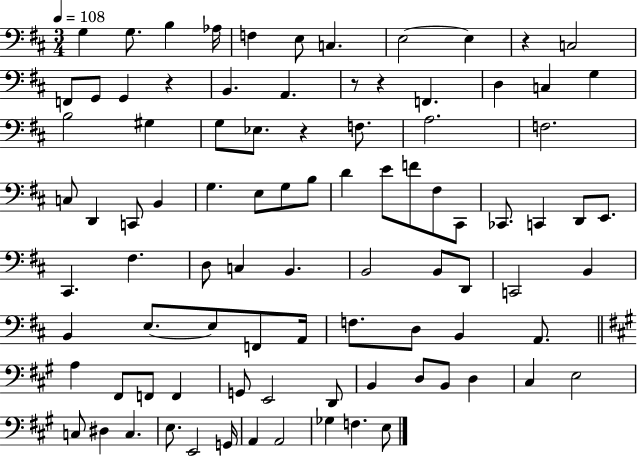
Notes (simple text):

G3/q G3/e. B3/q Ab3/s F3/q E3/e C3/q. E3/h E3/q R/q C3/h F2/e G2/e G2/q R/q B2/q. A2/q. R/e R/q F2/q. D3/q C3/q G3/q B3/h G#3/q G3/e Eb3/e. R/q F3/e. A3/h. F3/h. C3/e D2/q C2/e B2/q G3/q. E3/e G3/e B3/e D4/q E4/e F4/e F#3/e C#2/e Cb2/e. C2/q D2/e E2/e. C#2/q. F#3/q. D3/e C3/q B2/q. B2/h B2/e D2/e C2/h B2/q B2/q E3/e. E3/e F2/e A2/s F3/e. D3/e B2/q A2/e. A3/q F#2/e F2/e F2/q G2/e E2/h D2/e B2/q D3/e B2/e D3/q C#3/q E3/h C3/e D#3/q C3/q. E3/e. E2/h G2/s A2/q A2/h Gb3/q F3/q. E3/e